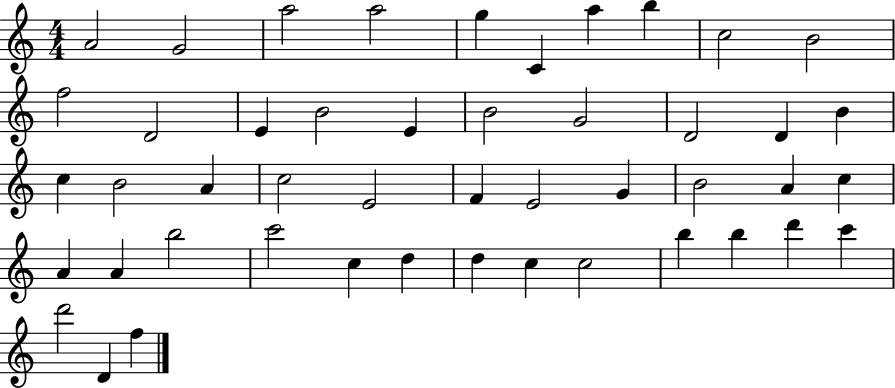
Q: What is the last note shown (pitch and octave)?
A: F5